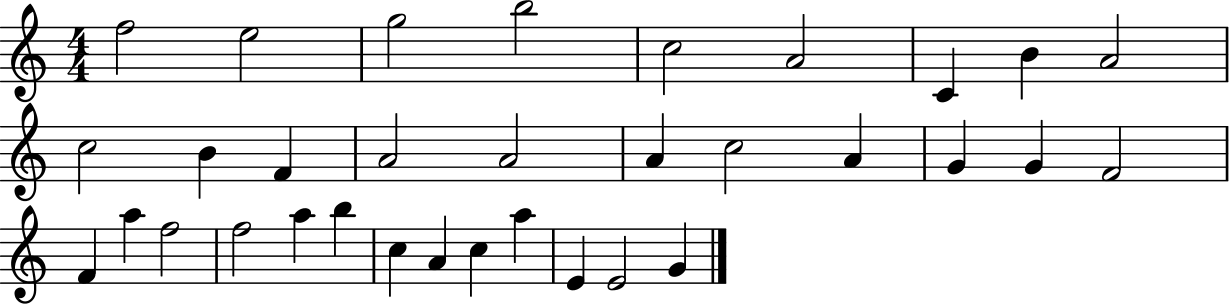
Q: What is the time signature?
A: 4/4